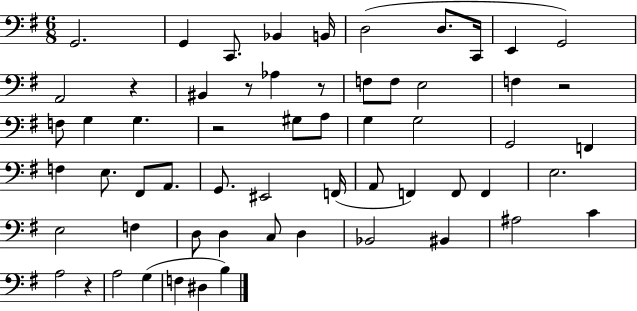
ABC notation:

X:1
T:
M:6/8
L:1/8
K:G clef=bass
G,,6 | G,,2 C,,3/2 _B,,2 =B,,/2 | (D,4 D,3/2 C,,/2 | E,,2 G,,4) |
A,,4 z2 | ^B,,2 z _A,2 z | =F, =F, E,4 | =F,2 z4 |
=F, G,2 G,3 | z4 ^G, A, | G,2 G,4 | G,,4 =F,,2 |
=F,2 E,3/2 ^F,, A,,3/2 | G,,3/2 ^E,,4 (=F,,/2 | A,, =F,,2) =F,, =F,,2 | E,6 |
E,4 =F,2 | D, D,2 C, D,2 | _B,,4 ^B,,2 | ^A,4 C2 |
A,4 z2 | A,4 (G,2 | =F,2 ^D,2 B,2) |]